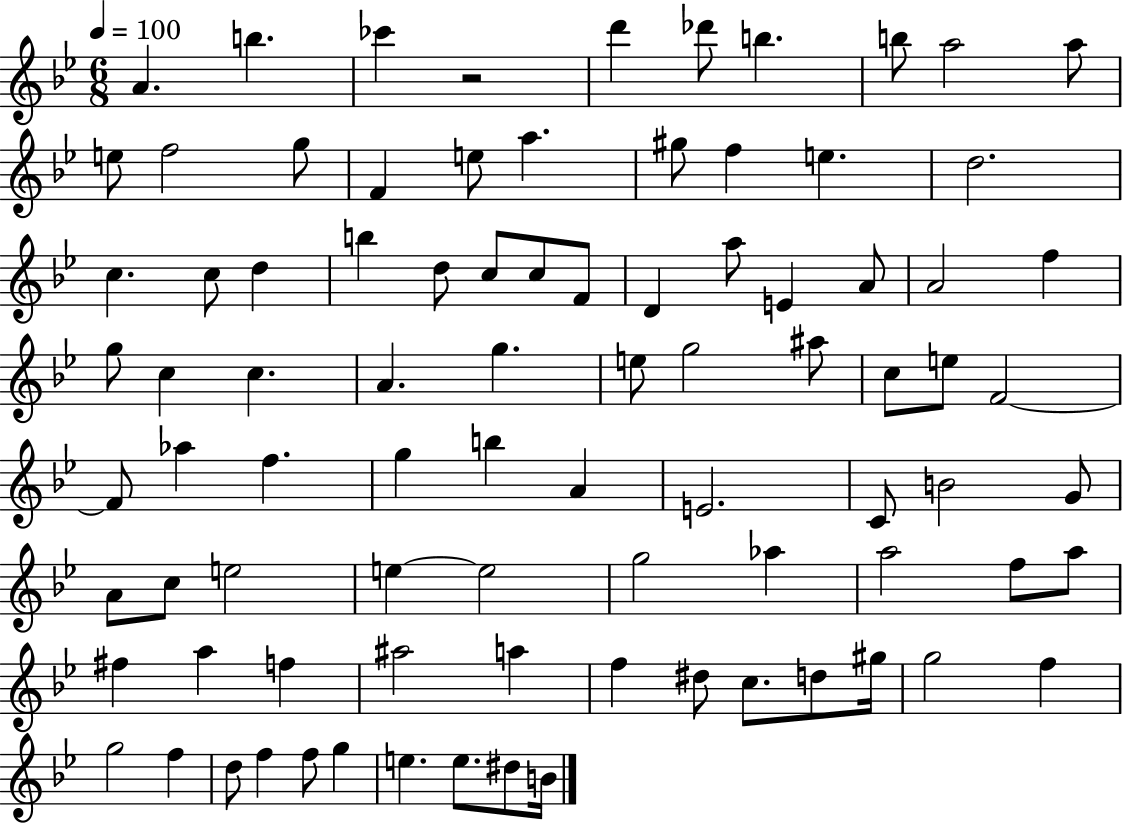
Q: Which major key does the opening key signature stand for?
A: Bb major